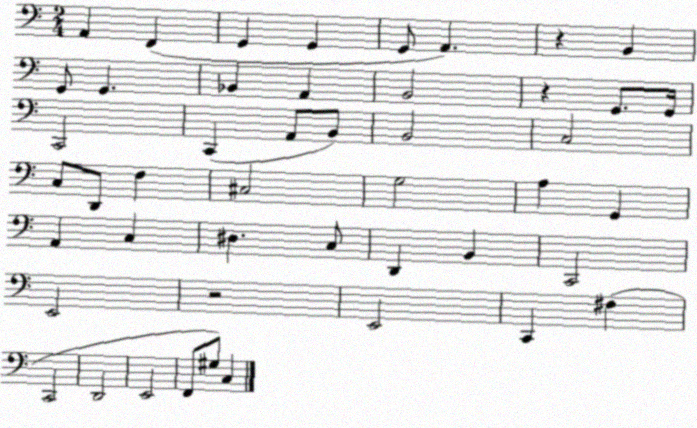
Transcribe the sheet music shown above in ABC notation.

X:1
T:
M:2/4
L:1/8
K:C clef=bass
A,,2 (F,,2 | G,,2 G,,2 | G,, A,,3) | z2 B,,2 |
G,, G,,3 | _B,,2 A,,2 | B,,4 | z2 G,,3/2 G,,/2 |
C,,4 | (C,,2 A,, B,,) | B,,4 | C,4 |
C, D,, F,2 | ^C,4 | G,4 | A,2 G,,2 |
A,,2 C,2 | ^D,3 C, | D,,2 B,,2 | C,,4 |
E,,4 | z4 | E,,4 | C,,2 (^F,2 |
C,,4 | D,,4 | E,,4 | F,, ^G,) C,2 |]